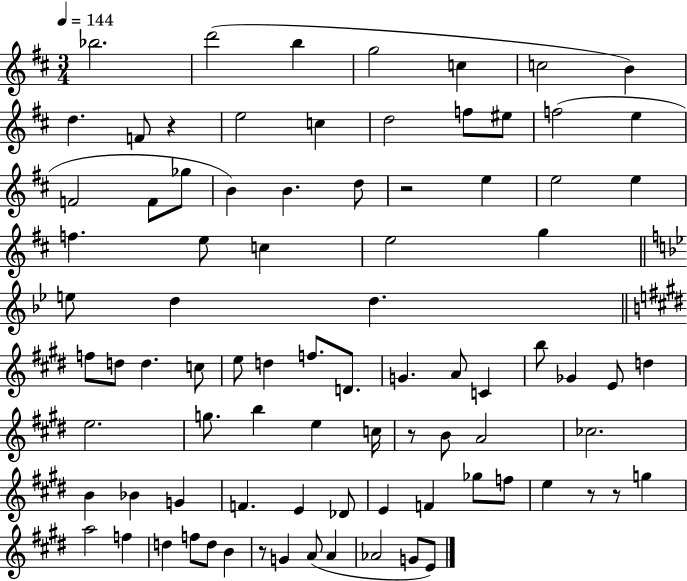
{
  \clef treble
  \numericTimeSignature
  \time 3/4
  \key d \major
  \tempo 4 = 144
  bes''2. | d'''2( b''4 | g''2 c''4 | c''2 b'4) | \break d''4. f'8 r4 | e''2 c''4 | d''2 f''8 eis''8 | f''2( e''4 | \break f'2 f'8 ges''8 | b'4) b'4. d''8 | r2 e''4 | e''2 e''4 | \break f''4. e''8 c''4 | e''2 g''4 | \bar "||" \break \key g \minor e''8 d''4 d''4. | \bar "||" \break \key e \major f''8 d''8 d''4. c''8 | e''8 d''4 f''8. d'8. | g'4. a'8 c'4 | b''8 ges'4 e'8 d''4 | \break e''2. | g''8. b''4 e''4 c''16 | r8 b'8 a'2 | ces''2. | \break b'4 bes'4 g'4 | f'4. e'4 des'8 | e'4 f'4 ges''8 f''8 | e''4 r8 r8 g''4 | \break a''2 f''4 | d''4 f''8 d''8 b'4 | r8 g'4 a'8( a'4 | aes'2 g'8 e'8) | \break \bar "|."
}